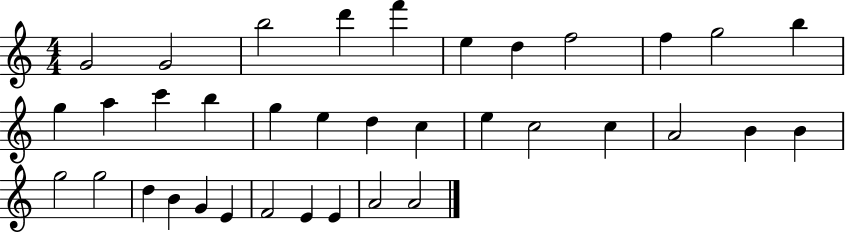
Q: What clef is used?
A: treble